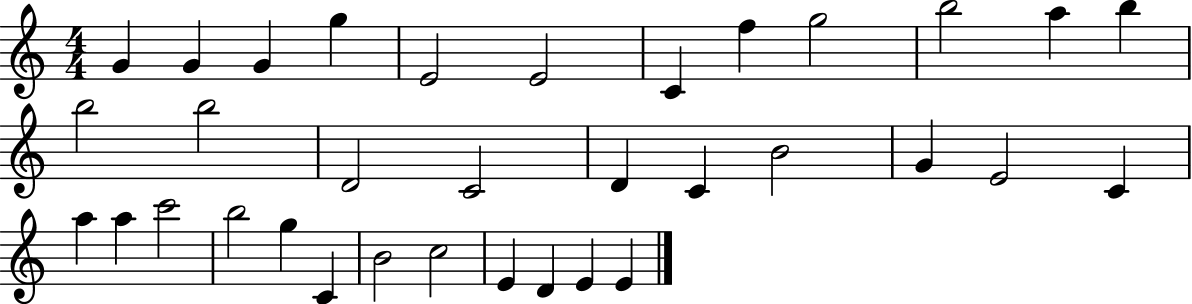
X:1
T:
M:4/4
L:1/8
K:C
G2 G2 G2 g2 | E4 E4 | C2 f2 g4 | b4 a2 b2 |
b4 b4 | D4 C4 | D2 C2 B4 | G2 E4 C2 |
a2 a2 c'4 | b4 g2 C2 | B4 c4 | E2 D2 E2 E2 |]